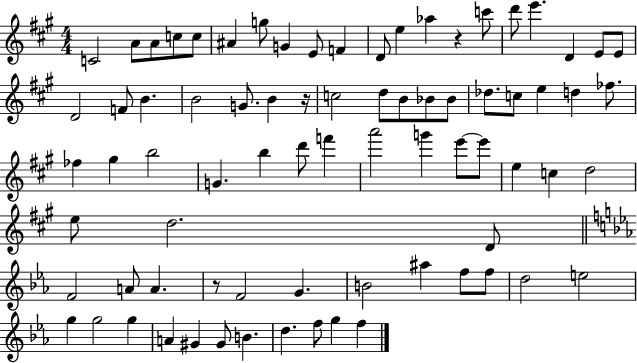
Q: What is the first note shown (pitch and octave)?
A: C4